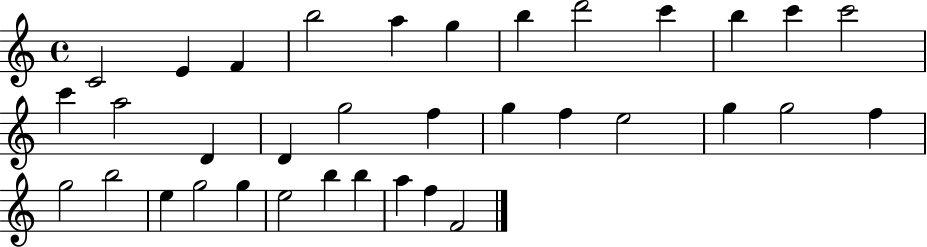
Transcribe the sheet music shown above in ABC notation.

X:1
T:
M:C
L:1/8
K:C
C4 E2 F2 | b4 a2 g2 | b2 d'4 c'2 | b2 c'2 c'4 |
c'2 a4 D2 | D2 g4 f2 | g2 f2 e4 | g2 g4 f2 |
g4 b4 | e2 g4 g2 | e4 b2 b2 | a2 f2 F4 |]